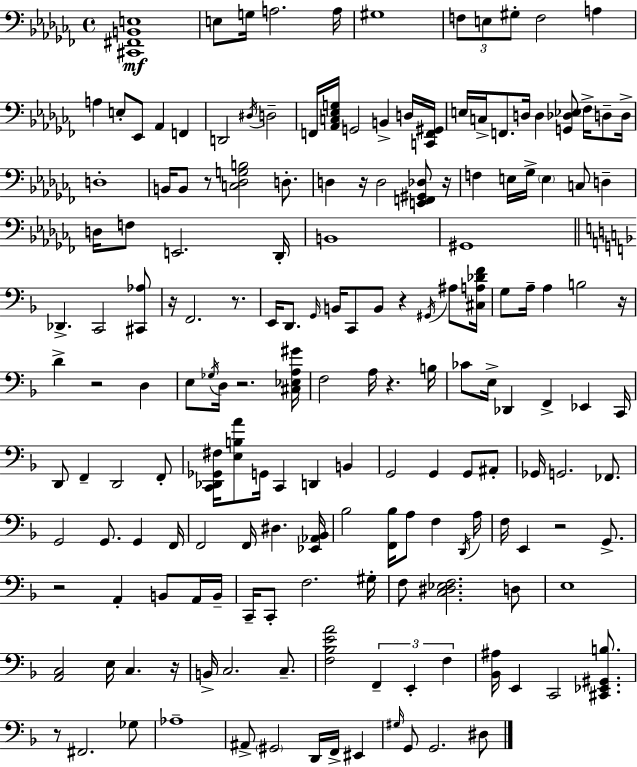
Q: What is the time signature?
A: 4/4